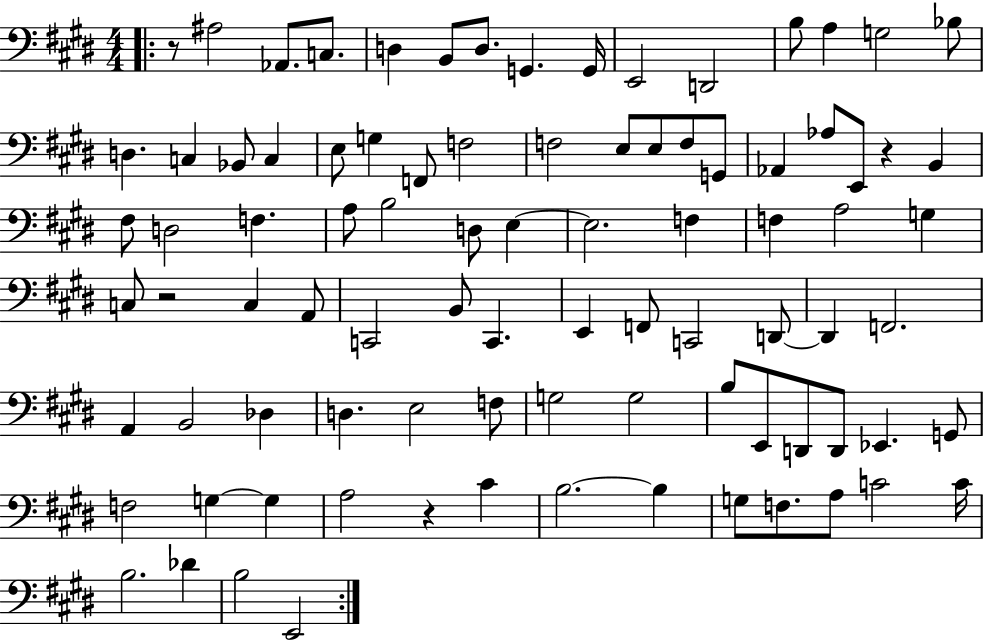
R/e A#3/h Ab2/e. C3/e. D3/q B2/e D3/e. G2/q. G2/s E2/h D2/h B3/e A3/q G3/h Bb3/e D3/q. C3/q Bb2/e C3/q E3/e G3/q F2/e F3/h F3/h E3/e E3/e F3/e G2/e Ab2/q Ab3/e E2/e R/q B2/q F#3/e D3/h F3/q. A3/e B3/h D3/e E3/q E3/h. F3/q F3/q A3/h G3/q C3/e R/h C3/q A2/e C2/h B2/e C2/q. E2/q F2/e C2/h D2/e D2/q F2/h. A2/q B2/h Db3/q D3/q. E3/h F3/e G3/h G3/h B3/e E2/e D2/e D2/e Eb2/q. G2/e F3/h G3/q G3/q A3/h R/q C#4/q B3/h. B3/q G3/e F3/e. A3/e C4/h C4/s B3/h. Db4/q B3/h E2/h